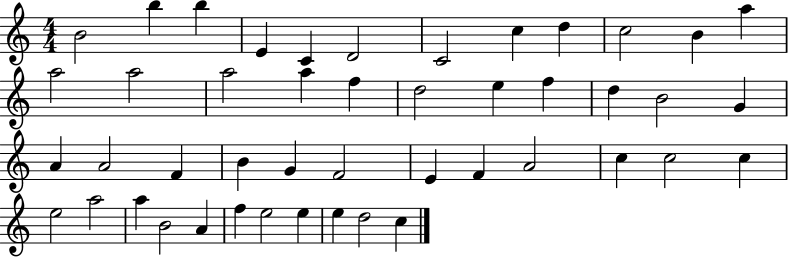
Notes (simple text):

B4/h B5/q B5/q E4/q C4/q D4/h C4/h C5/q D5/q C5/h B4/q A5/q A5/h A5/h A5/h A5/q F5/q D5/h E5/q F5/q D5/q B4/h G4/q A4/q A4/h F4/q B4/q G4/q F4/h E4/q F4/q A4/h C5/q C5/h C5/q E5/h A5/h A5/q B4/h A4/q F5/q E5/h E5/q E5/q D5/h C5/q